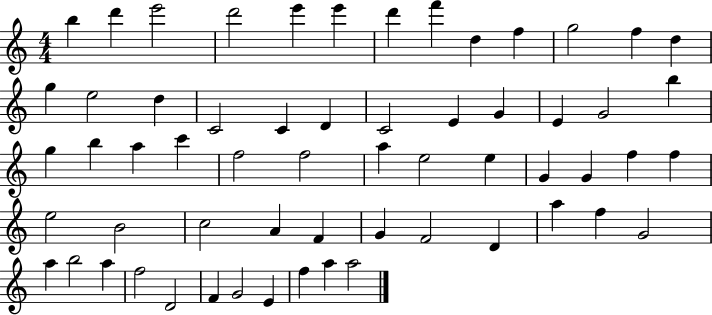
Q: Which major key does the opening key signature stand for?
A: C major